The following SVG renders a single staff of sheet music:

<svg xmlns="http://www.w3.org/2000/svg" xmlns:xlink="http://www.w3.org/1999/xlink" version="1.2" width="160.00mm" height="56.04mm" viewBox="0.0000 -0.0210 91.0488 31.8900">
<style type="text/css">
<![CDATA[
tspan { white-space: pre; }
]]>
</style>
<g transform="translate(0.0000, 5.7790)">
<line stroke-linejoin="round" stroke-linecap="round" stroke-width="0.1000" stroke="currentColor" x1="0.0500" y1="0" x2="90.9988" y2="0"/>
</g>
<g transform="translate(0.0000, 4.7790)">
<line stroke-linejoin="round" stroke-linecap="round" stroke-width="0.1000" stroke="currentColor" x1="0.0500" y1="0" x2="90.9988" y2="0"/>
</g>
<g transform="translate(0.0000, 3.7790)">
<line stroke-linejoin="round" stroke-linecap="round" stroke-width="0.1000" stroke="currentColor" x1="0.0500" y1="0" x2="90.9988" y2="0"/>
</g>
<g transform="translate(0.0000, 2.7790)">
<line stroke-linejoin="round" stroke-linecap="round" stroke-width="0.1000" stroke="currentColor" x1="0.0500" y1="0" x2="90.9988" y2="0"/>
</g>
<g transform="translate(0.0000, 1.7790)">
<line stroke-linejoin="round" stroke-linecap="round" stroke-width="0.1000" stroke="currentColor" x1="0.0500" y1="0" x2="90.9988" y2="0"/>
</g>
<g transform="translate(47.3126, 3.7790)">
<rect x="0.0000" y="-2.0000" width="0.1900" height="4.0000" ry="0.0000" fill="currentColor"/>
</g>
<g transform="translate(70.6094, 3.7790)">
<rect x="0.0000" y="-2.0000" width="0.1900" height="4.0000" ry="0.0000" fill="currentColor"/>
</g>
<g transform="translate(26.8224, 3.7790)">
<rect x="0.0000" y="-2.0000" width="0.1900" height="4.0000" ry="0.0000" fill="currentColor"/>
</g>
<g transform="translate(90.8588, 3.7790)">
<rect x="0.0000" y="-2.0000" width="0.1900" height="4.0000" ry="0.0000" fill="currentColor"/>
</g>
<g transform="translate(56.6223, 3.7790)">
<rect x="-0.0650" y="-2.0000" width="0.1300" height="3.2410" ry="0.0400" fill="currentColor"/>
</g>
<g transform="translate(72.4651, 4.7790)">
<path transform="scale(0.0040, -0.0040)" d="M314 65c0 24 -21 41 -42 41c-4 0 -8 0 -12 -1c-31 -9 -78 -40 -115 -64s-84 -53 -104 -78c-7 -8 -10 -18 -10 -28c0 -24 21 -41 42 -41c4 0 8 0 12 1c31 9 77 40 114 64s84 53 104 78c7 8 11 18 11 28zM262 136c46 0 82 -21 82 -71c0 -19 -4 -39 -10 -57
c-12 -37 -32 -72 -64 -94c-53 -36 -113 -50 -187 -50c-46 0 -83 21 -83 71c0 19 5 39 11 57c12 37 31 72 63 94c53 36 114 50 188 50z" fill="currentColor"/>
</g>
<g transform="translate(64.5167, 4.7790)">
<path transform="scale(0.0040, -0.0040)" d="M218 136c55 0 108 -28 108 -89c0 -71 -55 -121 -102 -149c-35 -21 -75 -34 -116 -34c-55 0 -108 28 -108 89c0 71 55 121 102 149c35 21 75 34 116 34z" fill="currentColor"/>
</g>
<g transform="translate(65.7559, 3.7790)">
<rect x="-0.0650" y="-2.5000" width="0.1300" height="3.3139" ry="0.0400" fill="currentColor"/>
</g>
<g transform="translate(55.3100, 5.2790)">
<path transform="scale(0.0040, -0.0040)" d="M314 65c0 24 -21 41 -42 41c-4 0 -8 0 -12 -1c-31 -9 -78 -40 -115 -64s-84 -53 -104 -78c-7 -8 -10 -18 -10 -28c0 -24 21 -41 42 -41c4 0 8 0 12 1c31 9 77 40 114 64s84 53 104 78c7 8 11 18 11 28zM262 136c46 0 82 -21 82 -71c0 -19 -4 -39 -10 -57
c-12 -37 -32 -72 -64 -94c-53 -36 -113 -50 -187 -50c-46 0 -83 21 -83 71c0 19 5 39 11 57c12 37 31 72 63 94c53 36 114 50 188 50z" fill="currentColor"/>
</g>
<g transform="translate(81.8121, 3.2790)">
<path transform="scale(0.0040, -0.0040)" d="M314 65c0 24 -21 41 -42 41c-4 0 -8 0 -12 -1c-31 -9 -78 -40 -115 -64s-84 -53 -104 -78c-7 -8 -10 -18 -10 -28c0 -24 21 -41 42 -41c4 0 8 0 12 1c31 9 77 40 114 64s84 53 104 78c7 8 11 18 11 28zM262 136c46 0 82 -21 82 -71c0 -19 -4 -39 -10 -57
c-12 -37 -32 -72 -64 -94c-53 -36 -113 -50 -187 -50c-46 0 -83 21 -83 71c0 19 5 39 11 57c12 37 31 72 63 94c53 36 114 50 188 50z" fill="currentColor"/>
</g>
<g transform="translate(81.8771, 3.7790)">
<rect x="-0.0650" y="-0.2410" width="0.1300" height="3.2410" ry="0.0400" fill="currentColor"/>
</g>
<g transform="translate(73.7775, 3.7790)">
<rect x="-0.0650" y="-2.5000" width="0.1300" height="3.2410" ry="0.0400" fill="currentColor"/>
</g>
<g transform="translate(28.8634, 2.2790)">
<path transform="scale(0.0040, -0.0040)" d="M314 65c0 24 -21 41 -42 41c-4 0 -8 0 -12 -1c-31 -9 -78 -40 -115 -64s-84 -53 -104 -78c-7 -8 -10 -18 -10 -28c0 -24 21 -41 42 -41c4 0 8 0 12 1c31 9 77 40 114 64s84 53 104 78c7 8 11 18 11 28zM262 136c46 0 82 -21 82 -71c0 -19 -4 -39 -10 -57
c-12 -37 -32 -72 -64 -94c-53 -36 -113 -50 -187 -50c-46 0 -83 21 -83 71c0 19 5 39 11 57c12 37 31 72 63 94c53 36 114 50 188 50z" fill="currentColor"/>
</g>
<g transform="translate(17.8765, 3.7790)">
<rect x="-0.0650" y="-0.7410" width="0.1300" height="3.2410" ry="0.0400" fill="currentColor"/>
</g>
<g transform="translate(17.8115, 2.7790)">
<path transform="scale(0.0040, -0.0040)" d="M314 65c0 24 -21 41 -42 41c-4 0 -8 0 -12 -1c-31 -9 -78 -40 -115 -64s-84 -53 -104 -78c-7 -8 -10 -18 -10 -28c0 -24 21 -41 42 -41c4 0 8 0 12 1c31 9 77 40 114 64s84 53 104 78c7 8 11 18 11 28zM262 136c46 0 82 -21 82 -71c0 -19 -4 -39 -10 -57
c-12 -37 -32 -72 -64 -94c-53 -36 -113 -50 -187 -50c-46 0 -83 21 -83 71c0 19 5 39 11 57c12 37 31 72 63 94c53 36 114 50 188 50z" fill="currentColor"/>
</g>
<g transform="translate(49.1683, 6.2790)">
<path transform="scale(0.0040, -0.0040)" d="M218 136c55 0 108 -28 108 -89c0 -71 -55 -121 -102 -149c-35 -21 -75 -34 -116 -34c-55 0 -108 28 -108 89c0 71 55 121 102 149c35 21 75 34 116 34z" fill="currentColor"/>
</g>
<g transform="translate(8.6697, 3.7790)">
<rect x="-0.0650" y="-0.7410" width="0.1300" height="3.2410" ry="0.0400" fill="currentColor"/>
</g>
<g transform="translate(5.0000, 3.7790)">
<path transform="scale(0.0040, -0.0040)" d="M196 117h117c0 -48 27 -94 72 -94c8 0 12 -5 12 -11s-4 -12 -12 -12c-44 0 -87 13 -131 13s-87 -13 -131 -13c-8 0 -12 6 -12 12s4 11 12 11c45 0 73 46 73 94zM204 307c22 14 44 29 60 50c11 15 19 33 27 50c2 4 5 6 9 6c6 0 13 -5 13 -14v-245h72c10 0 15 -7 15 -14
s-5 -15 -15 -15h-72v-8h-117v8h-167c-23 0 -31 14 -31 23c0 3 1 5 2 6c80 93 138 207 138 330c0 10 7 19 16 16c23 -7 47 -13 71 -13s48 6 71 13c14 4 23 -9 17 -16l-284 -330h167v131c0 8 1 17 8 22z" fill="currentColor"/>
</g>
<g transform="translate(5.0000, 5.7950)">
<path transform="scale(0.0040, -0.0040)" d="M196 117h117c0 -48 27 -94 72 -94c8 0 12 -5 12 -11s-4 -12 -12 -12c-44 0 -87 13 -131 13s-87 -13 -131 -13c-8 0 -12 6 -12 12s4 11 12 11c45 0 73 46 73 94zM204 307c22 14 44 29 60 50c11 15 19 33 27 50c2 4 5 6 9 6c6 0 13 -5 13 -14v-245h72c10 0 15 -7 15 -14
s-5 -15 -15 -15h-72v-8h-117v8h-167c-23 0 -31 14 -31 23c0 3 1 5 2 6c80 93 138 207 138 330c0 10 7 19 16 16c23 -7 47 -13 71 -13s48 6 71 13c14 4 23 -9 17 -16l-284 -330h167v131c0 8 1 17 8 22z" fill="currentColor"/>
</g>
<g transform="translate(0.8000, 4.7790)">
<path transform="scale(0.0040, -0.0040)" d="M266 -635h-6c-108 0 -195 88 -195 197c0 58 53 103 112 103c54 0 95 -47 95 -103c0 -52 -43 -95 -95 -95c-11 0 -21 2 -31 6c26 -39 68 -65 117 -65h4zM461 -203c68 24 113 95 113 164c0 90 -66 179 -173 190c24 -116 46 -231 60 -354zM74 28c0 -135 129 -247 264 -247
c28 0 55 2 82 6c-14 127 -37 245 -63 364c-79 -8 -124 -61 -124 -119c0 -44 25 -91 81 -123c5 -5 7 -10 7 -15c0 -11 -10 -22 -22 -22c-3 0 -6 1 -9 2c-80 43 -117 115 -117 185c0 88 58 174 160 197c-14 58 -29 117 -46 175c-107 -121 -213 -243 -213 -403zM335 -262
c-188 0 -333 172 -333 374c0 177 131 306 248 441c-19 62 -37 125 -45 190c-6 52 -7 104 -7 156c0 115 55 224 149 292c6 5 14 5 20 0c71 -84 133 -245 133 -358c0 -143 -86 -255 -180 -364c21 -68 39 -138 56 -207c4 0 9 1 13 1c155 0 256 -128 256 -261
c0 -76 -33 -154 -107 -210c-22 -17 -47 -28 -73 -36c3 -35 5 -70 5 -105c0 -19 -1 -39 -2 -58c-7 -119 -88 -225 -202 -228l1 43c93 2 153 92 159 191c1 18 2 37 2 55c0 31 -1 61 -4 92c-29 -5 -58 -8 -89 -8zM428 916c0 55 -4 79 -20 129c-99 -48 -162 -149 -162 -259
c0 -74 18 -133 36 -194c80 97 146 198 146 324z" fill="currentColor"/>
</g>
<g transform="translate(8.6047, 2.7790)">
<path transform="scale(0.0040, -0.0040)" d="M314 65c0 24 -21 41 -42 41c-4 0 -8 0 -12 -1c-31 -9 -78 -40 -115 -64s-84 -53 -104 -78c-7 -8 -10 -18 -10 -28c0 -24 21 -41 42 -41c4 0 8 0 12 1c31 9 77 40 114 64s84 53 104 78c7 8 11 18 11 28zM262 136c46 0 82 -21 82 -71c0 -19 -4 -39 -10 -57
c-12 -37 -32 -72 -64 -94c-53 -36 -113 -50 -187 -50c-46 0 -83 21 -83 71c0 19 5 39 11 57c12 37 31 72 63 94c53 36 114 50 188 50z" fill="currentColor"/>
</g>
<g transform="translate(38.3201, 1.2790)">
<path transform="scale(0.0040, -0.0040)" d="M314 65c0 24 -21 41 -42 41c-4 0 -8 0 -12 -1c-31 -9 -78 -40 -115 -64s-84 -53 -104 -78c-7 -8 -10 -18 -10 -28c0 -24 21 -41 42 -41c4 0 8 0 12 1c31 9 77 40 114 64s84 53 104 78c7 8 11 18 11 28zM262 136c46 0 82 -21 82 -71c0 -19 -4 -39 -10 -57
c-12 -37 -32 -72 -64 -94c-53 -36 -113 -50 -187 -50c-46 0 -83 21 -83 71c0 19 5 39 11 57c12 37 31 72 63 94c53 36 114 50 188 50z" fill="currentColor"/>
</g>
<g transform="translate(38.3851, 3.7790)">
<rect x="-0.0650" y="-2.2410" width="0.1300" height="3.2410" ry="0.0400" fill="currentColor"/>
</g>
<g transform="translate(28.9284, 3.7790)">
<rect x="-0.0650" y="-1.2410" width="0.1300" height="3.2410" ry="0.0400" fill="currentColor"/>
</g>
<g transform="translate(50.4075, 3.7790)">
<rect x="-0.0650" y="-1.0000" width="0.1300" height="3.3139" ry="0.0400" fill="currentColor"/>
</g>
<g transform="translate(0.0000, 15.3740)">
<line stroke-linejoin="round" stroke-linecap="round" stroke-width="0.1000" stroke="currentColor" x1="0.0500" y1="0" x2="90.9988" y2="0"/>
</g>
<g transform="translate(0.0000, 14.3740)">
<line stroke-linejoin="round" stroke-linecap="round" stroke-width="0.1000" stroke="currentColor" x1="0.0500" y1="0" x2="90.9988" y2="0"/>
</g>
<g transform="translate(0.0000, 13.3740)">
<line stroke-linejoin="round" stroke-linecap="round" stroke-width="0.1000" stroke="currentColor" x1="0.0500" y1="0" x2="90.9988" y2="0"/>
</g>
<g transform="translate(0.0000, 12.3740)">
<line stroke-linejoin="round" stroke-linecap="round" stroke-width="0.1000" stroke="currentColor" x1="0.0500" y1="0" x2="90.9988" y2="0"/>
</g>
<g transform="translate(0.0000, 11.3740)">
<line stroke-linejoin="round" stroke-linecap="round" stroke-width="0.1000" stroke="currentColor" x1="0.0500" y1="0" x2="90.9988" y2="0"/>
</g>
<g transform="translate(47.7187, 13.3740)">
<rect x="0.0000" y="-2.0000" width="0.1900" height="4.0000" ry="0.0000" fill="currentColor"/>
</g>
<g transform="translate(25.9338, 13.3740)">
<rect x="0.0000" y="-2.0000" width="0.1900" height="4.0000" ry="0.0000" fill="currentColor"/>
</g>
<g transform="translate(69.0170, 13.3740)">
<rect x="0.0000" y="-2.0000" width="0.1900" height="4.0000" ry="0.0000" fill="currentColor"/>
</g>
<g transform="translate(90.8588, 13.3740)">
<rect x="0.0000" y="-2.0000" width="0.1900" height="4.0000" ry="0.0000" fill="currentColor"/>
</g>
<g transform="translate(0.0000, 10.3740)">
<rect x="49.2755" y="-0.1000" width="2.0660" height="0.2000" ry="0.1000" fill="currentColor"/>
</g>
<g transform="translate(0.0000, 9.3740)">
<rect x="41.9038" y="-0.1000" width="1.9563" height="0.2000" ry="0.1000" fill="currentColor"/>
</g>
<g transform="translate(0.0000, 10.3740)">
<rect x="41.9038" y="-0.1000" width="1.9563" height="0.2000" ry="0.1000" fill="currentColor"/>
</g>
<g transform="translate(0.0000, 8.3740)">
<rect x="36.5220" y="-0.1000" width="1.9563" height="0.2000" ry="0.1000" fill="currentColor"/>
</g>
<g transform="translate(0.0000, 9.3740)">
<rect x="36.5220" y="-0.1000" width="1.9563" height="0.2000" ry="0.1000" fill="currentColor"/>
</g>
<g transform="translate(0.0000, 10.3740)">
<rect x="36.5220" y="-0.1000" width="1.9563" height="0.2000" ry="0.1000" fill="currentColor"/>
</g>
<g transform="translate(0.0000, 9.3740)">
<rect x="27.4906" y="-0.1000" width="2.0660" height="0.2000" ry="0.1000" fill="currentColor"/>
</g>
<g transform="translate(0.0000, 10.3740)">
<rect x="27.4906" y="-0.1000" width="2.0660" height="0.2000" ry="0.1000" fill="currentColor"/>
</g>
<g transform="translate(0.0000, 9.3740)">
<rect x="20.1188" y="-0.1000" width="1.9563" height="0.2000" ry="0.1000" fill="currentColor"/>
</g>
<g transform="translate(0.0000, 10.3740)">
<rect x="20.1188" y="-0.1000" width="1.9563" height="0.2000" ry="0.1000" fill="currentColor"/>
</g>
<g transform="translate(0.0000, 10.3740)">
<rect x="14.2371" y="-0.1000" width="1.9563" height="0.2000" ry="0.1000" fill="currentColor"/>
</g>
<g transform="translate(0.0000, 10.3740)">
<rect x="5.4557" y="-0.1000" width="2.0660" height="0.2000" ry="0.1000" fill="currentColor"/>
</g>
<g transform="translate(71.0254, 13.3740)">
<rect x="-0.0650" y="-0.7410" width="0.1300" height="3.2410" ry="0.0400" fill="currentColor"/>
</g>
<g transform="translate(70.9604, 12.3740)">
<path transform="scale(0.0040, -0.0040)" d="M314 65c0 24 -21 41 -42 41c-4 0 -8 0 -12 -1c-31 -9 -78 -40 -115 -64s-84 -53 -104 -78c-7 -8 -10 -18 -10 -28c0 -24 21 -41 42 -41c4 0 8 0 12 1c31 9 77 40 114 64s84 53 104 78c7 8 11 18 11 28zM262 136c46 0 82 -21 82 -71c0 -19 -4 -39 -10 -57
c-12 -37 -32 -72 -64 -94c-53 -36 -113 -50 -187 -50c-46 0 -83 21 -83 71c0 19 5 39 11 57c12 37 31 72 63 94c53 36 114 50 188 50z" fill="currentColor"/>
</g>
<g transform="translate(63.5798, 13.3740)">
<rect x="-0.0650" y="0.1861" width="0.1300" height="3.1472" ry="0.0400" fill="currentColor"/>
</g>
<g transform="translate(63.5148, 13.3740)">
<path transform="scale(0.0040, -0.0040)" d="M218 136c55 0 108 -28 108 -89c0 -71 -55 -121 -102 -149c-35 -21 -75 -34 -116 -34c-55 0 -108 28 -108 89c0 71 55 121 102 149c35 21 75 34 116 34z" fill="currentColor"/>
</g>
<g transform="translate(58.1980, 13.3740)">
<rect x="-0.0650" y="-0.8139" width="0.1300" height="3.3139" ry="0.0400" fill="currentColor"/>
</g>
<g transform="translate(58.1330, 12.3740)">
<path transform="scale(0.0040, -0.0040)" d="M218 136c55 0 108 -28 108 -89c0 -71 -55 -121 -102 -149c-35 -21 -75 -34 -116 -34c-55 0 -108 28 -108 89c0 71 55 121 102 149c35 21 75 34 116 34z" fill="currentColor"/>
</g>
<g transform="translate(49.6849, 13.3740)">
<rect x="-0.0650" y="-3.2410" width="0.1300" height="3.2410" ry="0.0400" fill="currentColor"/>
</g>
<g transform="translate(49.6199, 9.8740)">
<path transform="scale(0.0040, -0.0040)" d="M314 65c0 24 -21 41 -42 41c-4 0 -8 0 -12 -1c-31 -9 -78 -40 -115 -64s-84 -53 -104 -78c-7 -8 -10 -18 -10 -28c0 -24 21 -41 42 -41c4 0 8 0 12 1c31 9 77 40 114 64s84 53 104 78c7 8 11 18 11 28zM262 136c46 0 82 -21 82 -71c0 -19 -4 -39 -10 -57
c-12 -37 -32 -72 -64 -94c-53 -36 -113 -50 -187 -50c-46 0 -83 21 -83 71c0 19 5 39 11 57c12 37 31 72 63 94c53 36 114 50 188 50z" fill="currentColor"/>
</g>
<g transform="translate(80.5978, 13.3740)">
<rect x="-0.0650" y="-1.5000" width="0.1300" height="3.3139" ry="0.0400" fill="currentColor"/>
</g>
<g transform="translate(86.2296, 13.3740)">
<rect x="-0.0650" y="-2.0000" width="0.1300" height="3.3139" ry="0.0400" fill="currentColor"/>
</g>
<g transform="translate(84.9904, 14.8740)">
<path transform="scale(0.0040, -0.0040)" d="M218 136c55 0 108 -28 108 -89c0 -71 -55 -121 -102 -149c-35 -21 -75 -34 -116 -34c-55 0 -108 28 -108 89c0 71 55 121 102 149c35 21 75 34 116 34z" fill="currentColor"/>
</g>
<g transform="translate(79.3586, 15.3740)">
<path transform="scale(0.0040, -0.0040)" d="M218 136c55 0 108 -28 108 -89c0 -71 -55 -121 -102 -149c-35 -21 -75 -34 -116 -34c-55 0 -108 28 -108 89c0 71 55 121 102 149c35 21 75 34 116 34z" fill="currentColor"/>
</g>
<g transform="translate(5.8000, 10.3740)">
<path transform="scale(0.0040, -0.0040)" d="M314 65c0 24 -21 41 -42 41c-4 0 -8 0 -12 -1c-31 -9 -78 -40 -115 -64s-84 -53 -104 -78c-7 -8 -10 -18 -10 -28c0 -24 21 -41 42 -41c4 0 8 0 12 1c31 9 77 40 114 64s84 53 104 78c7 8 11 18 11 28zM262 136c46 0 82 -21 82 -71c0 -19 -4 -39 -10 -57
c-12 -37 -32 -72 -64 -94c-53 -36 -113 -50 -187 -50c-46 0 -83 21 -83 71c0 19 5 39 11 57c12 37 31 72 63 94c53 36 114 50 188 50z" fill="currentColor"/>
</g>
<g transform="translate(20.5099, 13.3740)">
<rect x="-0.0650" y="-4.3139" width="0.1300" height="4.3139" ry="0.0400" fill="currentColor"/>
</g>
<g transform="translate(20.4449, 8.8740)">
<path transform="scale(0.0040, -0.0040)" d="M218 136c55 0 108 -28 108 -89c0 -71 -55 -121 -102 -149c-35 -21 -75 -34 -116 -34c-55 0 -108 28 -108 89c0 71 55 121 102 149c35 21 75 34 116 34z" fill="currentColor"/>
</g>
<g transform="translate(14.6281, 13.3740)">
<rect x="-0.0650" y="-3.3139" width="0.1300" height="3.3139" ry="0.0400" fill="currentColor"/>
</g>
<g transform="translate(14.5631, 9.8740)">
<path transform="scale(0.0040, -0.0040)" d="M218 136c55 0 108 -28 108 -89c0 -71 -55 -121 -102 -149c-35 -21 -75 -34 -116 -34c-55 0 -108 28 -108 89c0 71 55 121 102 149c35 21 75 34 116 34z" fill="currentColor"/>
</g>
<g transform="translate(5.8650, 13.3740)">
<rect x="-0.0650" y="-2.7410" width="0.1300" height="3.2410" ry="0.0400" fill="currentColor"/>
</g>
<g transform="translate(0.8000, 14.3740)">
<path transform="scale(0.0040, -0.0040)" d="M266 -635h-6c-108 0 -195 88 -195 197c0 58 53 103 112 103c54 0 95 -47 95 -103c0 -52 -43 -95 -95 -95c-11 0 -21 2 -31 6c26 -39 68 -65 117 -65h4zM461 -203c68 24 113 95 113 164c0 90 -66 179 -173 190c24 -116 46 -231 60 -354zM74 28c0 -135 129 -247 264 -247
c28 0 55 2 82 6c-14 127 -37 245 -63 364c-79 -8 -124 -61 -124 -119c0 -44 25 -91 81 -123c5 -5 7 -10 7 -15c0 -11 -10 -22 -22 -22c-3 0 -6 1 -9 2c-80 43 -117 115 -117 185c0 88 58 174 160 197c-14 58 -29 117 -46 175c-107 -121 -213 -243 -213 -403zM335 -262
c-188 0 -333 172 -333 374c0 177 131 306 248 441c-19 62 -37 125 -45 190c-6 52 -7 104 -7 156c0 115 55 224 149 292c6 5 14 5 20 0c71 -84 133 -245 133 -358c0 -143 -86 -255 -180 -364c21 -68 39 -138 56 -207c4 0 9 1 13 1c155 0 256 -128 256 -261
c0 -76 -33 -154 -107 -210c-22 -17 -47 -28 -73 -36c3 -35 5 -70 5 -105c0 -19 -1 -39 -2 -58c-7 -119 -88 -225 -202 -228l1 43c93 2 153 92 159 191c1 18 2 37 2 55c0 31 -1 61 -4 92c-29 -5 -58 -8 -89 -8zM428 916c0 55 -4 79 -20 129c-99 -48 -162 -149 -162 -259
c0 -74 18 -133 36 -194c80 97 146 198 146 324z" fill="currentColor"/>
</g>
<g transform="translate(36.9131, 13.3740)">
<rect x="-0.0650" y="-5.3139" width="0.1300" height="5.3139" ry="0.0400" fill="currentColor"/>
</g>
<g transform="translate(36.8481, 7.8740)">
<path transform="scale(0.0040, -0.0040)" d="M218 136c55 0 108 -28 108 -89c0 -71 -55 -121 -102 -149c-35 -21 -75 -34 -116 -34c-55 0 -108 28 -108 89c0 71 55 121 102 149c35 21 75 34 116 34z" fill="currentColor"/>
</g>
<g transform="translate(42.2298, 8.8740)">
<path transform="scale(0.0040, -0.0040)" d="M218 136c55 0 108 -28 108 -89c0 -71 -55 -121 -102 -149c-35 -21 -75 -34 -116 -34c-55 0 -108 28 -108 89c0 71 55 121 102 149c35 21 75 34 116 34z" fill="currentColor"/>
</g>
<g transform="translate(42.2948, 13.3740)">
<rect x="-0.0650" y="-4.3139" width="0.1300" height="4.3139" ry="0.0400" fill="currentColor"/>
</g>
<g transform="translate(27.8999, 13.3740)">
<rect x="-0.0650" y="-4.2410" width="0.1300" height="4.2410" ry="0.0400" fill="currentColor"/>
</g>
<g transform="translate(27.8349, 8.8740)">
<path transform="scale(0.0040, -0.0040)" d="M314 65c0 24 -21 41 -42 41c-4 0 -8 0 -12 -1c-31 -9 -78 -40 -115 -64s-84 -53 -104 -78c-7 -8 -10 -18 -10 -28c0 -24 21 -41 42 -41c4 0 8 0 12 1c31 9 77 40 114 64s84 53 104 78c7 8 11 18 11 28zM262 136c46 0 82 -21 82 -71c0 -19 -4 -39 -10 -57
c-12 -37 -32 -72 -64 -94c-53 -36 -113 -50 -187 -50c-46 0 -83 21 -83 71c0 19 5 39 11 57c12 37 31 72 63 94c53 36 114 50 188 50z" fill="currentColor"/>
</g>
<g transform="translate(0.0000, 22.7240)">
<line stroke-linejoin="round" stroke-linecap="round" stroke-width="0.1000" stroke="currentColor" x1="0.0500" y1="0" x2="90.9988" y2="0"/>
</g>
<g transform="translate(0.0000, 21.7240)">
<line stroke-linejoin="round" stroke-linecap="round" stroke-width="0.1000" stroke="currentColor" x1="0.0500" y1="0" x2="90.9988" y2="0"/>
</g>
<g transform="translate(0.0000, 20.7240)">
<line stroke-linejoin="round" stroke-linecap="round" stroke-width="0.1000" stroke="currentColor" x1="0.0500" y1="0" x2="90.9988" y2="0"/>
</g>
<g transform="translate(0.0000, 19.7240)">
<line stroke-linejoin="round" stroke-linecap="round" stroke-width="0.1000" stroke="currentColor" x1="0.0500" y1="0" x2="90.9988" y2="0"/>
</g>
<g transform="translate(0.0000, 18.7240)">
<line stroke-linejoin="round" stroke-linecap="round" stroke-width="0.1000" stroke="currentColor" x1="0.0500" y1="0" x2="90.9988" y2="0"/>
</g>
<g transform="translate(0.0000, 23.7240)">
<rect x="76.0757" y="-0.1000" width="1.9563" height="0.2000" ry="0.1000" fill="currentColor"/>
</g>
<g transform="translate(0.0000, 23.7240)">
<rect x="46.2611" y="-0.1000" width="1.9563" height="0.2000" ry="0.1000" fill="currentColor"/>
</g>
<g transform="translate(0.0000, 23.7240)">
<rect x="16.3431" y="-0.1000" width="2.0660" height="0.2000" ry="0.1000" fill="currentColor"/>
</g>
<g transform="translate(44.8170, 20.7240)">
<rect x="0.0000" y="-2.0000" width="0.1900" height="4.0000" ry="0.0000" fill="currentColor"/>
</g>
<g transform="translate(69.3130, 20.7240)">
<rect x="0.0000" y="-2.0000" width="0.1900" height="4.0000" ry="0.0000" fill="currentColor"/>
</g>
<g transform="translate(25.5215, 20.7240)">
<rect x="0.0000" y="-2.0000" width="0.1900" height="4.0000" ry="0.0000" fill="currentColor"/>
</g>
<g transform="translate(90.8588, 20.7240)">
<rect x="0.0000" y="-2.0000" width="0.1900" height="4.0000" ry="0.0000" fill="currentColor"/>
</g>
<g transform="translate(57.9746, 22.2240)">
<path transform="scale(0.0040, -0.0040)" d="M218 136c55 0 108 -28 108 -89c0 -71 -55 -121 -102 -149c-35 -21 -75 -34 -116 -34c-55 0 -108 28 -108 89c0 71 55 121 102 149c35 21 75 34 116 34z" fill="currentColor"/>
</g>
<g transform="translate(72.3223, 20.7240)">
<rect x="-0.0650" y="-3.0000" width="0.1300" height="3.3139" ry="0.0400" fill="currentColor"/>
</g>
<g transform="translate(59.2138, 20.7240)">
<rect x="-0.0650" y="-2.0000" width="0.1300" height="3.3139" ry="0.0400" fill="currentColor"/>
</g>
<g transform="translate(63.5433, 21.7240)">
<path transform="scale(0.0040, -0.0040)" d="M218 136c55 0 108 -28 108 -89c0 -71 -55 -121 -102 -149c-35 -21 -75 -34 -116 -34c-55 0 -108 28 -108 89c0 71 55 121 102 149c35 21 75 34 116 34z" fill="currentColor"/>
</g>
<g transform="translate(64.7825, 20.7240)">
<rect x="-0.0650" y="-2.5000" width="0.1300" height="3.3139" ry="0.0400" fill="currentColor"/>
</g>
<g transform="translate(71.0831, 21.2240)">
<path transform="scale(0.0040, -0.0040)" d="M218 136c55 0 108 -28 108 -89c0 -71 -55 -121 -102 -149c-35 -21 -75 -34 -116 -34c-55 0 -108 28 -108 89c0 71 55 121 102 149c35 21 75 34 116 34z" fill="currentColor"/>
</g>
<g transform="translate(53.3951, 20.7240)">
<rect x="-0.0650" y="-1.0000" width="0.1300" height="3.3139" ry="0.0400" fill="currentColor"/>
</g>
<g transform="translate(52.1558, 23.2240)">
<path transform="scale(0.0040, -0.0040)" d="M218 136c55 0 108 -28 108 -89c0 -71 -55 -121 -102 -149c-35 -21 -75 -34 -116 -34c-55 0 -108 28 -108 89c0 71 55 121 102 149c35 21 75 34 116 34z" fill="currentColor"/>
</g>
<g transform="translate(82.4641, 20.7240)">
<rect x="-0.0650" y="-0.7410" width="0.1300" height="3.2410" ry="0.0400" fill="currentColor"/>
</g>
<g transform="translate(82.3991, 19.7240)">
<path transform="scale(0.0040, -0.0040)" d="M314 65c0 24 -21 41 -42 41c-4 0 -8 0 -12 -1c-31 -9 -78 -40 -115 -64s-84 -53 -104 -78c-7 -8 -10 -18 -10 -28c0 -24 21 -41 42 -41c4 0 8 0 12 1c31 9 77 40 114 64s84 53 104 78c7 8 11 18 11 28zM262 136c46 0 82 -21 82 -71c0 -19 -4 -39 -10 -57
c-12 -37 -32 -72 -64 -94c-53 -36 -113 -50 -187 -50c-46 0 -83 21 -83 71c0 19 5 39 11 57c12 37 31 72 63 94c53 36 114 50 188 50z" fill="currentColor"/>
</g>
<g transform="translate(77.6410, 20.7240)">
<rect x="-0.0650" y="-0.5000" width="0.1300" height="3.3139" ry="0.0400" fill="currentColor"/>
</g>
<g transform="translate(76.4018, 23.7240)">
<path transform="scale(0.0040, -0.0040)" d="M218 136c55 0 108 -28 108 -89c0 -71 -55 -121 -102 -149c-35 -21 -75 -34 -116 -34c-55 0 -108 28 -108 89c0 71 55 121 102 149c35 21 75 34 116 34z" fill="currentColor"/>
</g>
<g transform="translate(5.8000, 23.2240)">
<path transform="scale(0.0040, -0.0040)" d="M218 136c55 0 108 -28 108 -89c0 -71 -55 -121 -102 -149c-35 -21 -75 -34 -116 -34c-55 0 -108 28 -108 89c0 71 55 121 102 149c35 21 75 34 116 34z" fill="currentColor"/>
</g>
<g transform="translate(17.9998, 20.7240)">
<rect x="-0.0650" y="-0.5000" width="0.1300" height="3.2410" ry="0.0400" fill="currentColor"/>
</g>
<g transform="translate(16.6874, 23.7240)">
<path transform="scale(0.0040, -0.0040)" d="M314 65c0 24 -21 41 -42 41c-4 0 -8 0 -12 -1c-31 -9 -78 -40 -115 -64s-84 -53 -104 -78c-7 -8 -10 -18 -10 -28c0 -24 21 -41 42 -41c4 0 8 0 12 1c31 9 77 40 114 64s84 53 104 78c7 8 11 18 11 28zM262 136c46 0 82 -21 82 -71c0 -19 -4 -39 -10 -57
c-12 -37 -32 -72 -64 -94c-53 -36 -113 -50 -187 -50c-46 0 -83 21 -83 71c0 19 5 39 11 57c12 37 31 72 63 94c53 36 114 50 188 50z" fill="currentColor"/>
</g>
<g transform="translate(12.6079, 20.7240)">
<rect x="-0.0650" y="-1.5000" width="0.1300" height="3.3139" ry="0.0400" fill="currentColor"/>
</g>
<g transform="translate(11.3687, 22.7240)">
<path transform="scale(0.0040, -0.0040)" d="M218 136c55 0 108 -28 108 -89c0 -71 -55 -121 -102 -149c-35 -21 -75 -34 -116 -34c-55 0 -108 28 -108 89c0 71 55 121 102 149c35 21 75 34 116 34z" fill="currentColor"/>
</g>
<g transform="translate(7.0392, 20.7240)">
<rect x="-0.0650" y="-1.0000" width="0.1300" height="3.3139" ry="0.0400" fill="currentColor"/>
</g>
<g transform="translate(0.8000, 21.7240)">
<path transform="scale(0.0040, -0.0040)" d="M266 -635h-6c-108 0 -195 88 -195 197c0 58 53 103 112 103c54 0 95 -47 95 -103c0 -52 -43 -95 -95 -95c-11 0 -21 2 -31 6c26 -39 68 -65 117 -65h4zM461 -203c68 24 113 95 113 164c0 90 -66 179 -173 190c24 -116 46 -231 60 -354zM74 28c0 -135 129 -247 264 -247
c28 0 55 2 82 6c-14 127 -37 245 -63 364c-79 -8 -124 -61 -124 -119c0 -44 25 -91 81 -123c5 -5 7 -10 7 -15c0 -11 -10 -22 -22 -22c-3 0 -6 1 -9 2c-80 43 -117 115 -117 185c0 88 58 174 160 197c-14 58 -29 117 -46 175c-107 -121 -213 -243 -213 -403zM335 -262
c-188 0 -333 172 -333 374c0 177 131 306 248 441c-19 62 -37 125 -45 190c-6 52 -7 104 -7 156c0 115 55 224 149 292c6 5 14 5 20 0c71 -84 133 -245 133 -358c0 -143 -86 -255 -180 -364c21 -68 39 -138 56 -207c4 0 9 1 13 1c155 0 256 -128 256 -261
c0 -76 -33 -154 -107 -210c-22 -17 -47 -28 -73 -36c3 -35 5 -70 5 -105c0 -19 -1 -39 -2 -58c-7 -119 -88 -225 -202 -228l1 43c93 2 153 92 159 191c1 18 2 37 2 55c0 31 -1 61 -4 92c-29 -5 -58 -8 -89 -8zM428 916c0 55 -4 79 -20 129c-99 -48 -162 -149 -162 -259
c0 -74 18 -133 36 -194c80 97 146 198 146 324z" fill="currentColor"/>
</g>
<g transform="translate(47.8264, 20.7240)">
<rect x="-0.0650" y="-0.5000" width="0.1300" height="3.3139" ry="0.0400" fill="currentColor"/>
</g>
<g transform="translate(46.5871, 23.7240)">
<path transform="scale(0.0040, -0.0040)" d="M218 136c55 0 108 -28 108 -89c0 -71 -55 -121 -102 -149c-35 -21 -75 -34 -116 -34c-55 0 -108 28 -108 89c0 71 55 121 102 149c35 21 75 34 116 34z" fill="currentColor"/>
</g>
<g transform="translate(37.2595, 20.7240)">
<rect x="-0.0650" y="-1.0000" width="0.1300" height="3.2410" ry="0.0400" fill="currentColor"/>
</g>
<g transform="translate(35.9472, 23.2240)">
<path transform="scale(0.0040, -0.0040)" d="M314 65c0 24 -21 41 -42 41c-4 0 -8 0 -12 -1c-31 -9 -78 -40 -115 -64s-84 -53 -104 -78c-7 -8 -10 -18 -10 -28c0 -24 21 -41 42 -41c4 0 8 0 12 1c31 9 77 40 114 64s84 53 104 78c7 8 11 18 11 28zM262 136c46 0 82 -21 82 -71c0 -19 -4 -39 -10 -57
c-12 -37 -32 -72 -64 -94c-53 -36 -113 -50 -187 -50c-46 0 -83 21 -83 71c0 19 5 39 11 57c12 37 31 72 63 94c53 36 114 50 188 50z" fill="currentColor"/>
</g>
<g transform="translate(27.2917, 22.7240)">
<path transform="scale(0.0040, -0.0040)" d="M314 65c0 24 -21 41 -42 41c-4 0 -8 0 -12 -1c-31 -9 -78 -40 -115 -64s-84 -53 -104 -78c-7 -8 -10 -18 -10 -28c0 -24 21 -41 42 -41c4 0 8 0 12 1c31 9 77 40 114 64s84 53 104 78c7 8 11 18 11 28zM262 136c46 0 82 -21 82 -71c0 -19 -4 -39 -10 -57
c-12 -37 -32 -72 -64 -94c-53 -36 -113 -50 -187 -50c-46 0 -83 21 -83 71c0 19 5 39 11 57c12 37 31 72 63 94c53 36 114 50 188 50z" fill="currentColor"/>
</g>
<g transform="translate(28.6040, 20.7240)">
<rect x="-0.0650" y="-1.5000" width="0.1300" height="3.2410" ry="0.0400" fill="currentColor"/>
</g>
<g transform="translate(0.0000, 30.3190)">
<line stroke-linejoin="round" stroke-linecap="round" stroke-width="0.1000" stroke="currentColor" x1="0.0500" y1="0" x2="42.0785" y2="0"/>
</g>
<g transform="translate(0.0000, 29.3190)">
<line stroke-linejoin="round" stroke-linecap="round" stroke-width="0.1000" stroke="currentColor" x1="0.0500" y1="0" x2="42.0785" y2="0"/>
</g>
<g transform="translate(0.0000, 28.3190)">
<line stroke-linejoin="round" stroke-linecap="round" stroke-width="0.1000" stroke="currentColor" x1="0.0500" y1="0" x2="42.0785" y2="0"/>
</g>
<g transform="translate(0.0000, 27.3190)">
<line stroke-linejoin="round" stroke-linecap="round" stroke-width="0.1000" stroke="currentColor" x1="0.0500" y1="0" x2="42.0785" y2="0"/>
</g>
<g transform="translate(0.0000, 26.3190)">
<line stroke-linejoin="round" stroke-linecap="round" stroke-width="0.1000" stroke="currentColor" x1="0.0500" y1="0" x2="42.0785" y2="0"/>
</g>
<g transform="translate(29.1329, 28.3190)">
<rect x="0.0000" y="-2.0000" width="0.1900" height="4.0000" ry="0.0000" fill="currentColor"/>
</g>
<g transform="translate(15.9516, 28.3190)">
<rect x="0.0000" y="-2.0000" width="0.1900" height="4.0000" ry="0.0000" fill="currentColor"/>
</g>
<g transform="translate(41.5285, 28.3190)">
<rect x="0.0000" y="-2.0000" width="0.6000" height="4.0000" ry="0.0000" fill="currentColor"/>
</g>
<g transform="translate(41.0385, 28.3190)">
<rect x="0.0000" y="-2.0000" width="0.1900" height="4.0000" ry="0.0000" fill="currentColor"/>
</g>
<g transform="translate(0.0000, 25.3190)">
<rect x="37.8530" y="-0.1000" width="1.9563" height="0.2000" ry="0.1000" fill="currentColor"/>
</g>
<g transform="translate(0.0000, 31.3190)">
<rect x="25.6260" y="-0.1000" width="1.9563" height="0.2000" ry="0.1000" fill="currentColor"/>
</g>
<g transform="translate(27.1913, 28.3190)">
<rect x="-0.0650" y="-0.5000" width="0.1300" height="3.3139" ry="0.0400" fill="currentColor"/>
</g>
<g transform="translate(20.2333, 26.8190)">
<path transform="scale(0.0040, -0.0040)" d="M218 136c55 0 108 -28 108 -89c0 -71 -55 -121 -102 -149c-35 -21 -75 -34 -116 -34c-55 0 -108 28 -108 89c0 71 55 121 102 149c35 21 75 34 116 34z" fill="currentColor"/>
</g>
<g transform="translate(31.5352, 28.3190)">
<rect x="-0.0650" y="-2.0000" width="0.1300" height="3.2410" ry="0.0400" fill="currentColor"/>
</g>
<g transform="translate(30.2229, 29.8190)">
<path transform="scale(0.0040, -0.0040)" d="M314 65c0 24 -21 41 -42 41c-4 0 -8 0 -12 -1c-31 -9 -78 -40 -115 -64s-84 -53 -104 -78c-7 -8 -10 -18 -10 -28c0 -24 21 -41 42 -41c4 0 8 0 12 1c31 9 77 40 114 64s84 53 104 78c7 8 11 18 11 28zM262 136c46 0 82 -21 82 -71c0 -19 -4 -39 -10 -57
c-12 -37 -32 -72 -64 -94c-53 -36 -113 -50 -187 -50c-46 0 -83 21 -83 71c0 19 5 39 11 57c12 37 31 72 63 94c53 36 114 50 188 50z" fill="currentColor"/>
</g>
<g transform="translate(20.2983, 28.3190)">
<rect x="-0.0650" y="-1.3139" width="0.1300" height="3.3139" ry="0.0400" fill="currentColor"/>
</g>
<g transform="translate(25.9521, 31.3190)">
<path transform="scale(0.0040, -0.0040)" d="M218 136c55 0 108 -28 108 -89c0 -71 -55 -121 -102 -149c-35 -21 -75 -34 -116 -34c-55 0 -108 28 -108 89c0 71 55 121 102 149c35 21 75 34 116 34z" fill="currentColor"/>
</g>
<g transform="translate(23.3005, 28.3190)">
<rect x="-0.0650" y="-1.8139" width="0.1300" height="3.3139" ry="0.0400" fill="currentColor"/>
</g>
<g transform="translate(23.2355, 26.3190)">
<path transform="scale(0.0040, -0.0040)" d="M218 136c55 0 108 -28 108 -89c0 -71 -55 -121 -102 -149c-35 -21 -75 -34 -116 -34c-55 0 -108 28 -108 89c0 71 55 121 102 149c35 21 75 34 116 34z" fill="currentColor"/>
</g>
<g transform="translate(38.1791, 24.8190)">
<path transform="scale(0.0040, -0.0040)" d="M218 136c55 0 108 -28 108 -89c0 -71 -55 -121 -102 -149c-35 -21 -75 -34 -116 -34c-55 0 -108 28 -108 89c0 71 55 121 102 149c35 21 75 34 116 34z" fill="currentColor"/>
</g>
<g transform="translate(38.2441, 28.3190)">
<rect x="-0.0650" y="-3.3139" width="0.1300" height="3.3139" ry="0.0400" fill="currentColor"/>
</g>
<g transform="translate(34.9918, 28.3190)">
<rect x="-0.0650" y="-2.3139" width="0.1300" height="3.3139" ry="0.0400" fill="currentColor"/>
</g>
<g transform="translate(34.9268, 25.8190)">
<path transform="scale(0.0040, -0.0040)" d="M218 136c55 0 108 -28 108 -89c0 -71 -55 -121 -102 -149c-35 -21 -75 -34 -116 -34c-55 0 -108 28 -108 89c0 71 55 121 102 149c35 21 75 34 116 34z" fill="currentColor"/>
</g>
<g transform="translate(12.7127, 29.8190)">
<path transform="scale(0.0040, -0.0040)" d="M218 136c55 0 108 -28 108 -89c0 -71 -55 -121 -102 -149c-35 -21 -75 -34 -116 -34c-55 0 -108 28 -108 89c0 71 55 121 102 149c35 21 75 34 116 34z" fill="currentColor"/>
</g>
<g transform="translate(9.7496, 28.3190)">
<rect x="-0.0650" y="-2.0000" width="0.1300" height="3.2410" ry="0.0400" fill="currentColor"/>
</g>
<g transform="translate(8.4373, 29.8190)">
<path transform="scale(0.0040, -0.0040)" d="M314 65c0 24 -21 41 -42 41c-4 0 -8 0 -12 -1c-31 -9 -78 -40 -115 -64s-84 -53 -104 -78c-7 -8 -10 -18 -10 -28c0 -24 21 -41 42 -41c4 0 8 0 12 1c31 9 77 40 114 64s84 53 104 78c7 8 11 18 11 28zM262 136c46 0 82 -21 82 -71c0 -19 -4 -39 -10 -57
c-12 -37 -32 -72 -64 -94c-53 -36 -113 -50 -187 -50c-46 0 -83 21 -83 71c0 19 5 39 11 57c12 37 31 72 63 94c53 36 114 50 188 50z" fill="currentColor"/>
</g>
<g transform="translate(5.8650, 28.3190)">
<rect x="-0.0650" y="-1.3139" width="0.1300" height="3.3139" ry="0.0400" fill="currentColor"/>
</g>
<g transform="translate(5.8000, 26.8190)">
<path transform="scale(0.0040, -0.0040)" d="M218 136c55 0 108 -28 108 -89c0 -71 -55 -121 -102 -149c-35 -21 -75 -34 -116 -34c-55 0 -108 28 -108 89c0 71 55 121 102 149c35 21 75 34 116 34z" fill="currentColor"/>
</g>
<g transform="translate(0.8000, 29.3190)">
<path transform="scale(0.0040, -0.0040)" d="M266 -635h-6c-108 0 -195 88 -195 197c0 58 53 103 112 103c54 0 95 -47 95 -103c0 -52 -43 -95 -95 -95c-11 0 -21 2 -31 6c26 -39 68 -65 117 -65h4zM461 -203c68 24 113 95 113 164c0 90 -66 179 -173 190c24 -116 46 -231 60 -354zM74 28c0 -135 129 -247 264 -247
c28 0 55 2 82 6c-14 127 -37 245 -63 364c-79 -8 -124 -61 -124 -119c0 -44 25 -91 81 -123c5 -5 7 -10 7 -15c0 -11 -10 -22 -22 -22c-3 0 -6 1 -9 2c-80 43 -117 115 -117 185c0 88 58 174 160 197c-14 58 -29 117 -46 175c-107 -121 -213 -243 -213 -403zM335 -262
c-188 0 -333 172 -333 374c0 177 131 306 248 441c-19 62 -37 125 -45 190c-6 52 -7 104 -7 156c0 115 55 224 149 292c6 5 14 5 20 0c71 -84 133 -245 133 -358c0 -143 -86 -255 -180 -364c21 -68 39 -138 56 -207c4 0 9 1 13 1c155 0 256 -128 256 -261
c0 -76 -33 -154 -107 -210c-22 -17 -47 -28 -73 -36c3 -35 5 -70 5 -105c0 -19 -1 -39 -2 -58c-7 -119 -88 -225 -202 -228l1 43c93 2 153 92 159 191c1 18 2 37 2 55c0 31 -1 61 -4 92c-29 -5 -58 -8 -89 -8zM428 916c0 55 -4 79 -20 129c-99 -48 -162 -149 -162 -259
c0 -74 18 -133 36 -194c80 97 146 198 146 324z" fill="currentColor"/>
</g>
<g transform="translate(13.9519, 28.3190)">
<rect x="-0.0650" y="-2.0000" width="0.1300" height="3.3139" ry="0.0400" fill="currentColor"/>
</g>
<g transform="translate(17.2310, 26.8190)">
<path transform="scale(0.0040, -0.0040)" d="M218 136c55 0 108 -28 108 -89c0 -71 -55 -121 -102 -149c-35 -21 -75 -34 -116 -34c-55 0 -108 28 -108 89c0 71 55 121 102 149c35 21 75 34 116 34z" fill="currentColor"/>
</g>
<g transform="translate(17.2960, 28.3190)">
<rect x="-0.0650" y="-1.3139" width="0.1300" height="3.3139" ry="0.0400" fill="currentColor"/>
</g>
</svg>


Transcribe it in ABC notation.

X:1
T:
M:4/4
L:1/8
K:C
d4 d4 | e4 g4 | D2 F4 G2 | G4 c4 |
a4 b2 d'2 | d'4 f'2 d'2 | b4 d2 B2 | d4 E2 F2 |
D2 E2 C4 | E4 D4 | C2 D2 F2 G2 | A2 C2 d4 |
e2 F4 F2 | e2 e2 f2 C2 | F4 g2 b2 |]